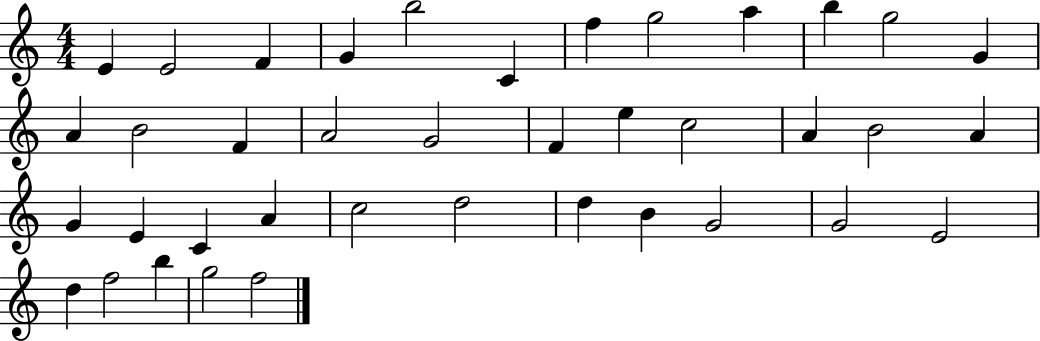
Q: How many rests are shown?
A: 0